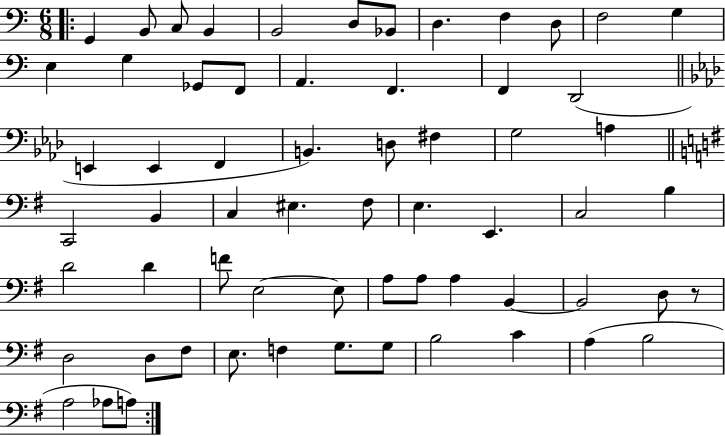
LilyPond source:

{
  \clef bass
  \numericTimeSignature
  \time 6/8
  \key c \major
  \repeat volta 2 { \bar ".|:" g,4 b,8 c8 b,4 | b,2 d8 bes,8 | d4. f4 d8 | f2 g4 | \break e4 g4 ges,8 f,8 | a,4. f,4. | f,4 d,2( | \bar "||" \break \key f \minor e,4 e,4 f,4 | b,4.) d8 fis4 | g2 a4 | \bar "||" \break \key e \minor c,2 b,4 | c4 eis4. fis8 | e4. e,4. | c2 b4 | \break d'2 d'4 | f'8 e2~ e8 | a8 a8 a4 b,4~ | b,2 d8 r8 | \break d2 d8 fis8 | e8. f4 g8. g8 | b2 c'4 | a4( b2 | \break a2 aes8 a8) | }
}